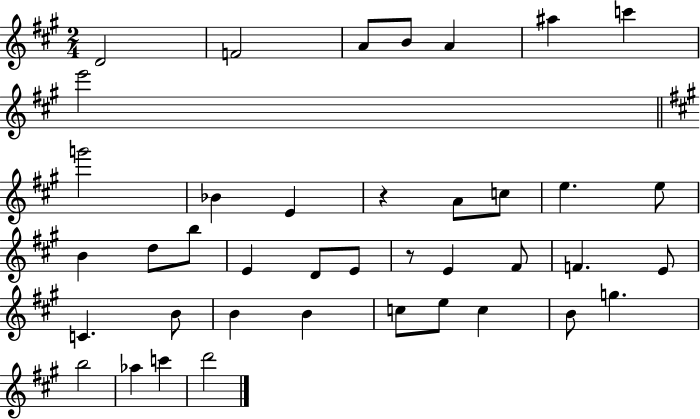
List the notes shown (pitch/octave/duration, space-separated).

D4/h F4/h A4/e B4/e A4/q A#5/q C6/q E6/h G6/h Bb4/q E4/q R/q A4/e C5/e E5/q. E5/e B4/q D5/e B5/e E4/q D4/e E4/e R/e E4/q F#4/e F4/q. E4/e C4/q. B4/e B4/q B4/q C5/e E5/e C5/q B4/e G5/q. B5/h Ab5/q C6/q D6/h